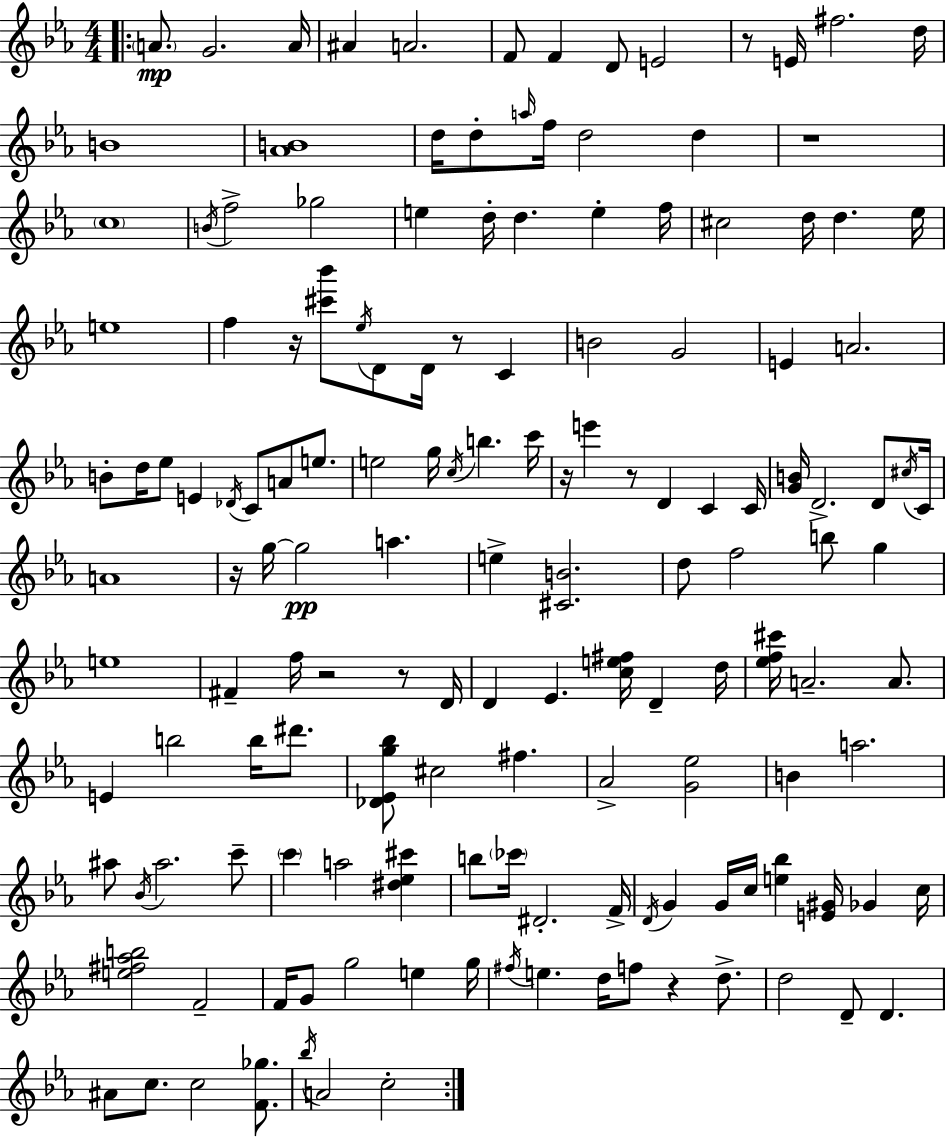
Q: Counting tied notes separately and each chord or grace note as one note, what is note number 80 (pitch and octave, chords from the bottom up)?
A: D4